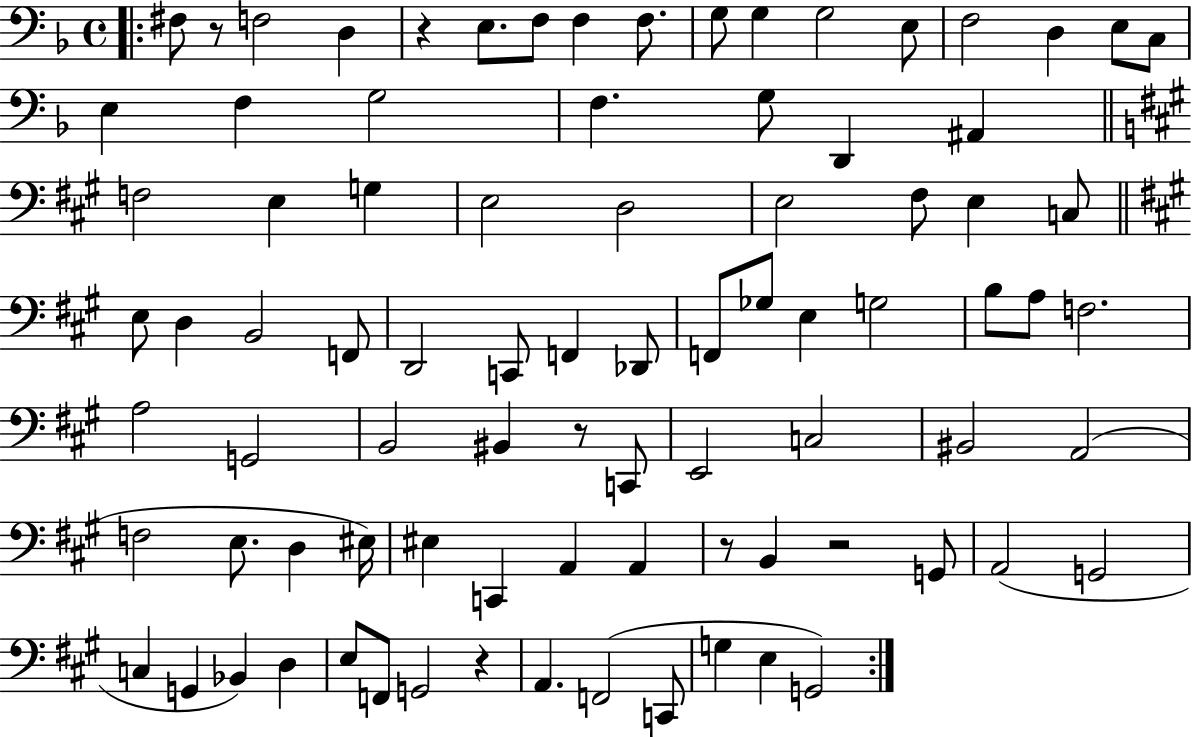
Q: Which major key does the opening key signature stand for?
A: F major